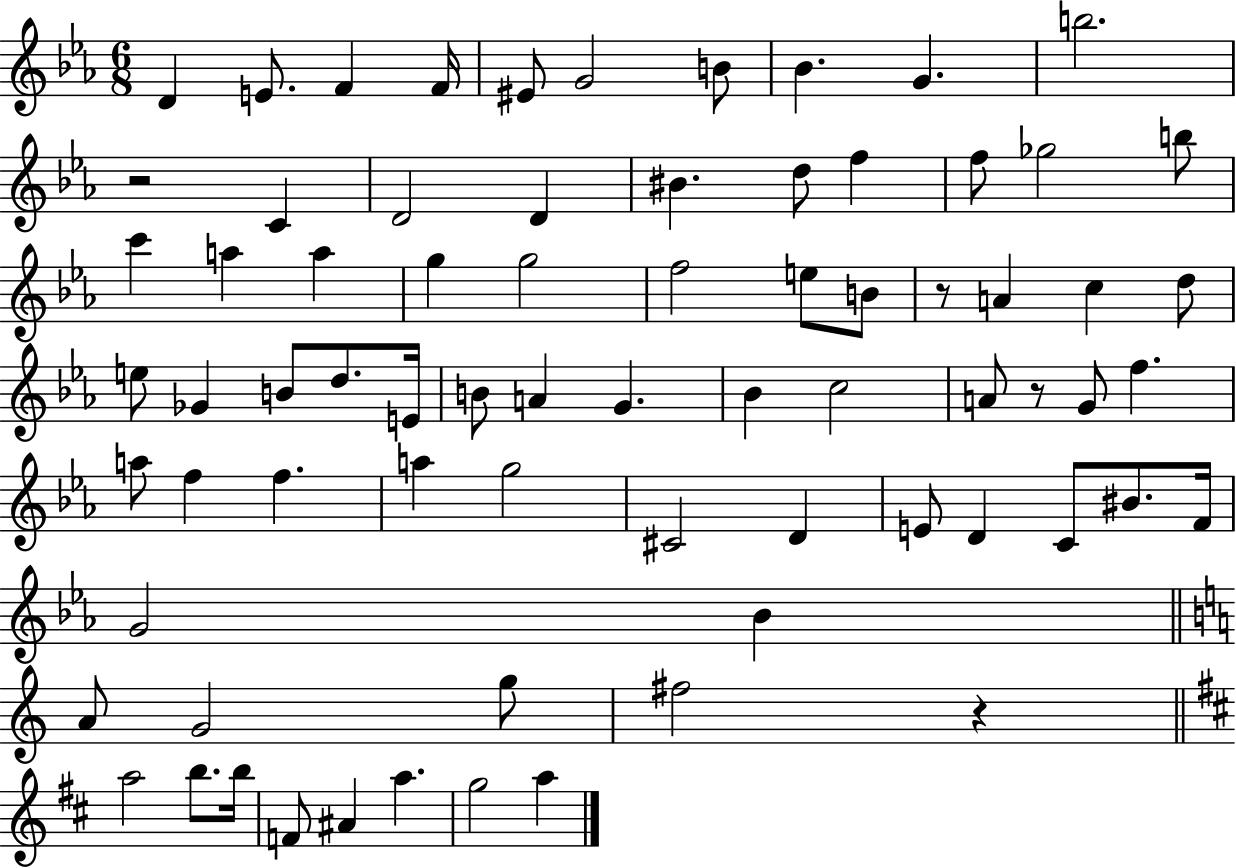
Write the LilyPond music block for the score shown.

{
  \clef treble
  \numericTimeSignature
  \time 6/8
  \key ees \major
  d'4 e'8. f'4 f'16 | eis'8 g'2 b'8 | bes'4. g'4. | b''2. | \break r2 c'4 | d'2 d'4 | bis'4. d''8 f''4 | f''8 ges''2 b''8 | \break c'''4 a''4 a''4 | g''4 g''2 | f''2 e''8 b'8 | r8 a'4 c''4 d''8 | \break e''8 ges'4 b'8 d''8. e'16 | b'8 a'4 g'4. | bes'4 c''2 | a'8 r8 g'8 f''4. | \break a''8 f''4 f''4. | a''4 g''2 | cis'2 d'4 | e'8 d'4 c'8 bis'8. f'16 | \break g'2 bes'4 | \bar "||" \break \key c \major a'8 g'2 g''8 | fis''2 r4 | \bar "||" \break \key b \minor a''2 b''8. b''16 | f'8 ais'4 a''4. | g''2 a''4 | \bar "|."
}